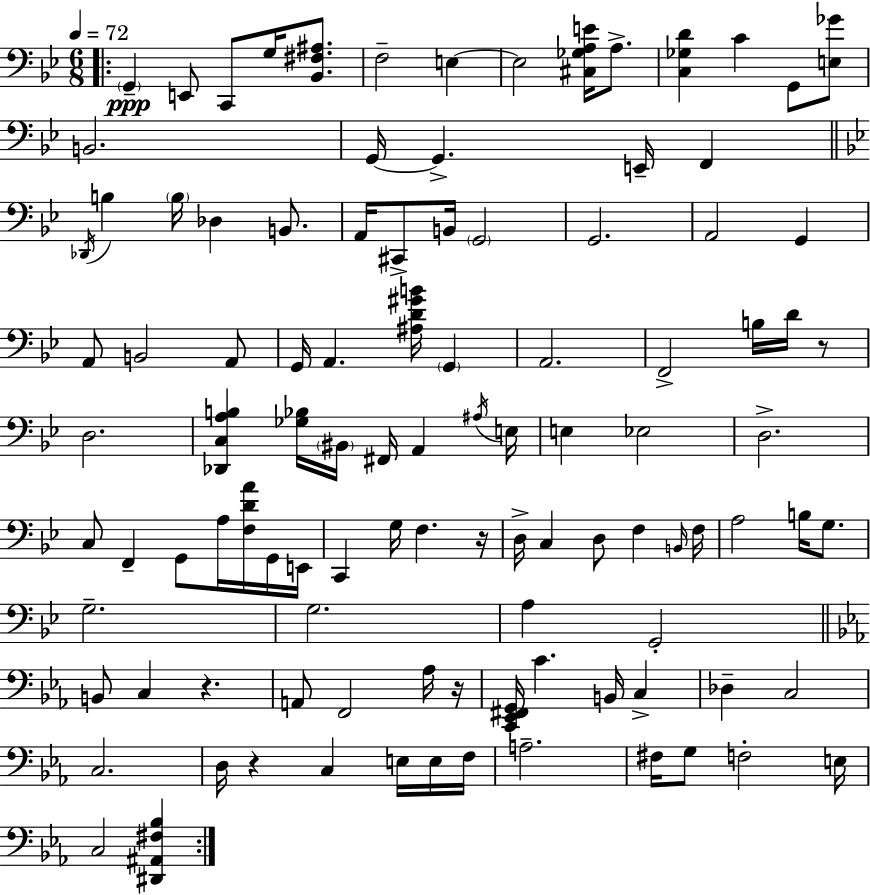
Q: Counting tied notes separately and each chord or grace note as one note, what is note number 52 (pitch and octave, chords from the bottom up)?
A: Eb3